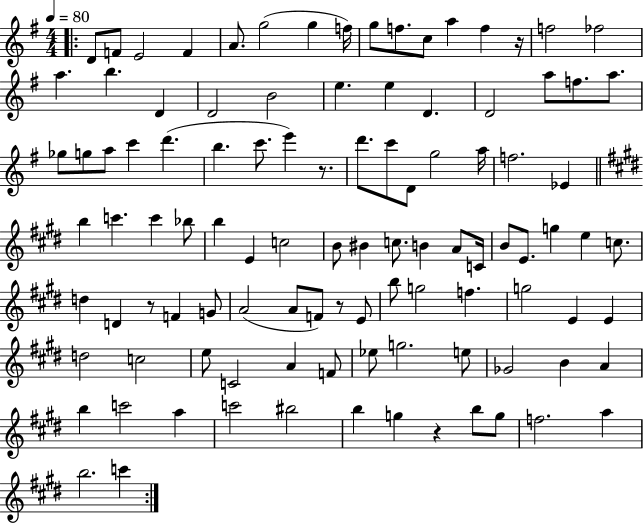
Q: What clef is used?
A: treble